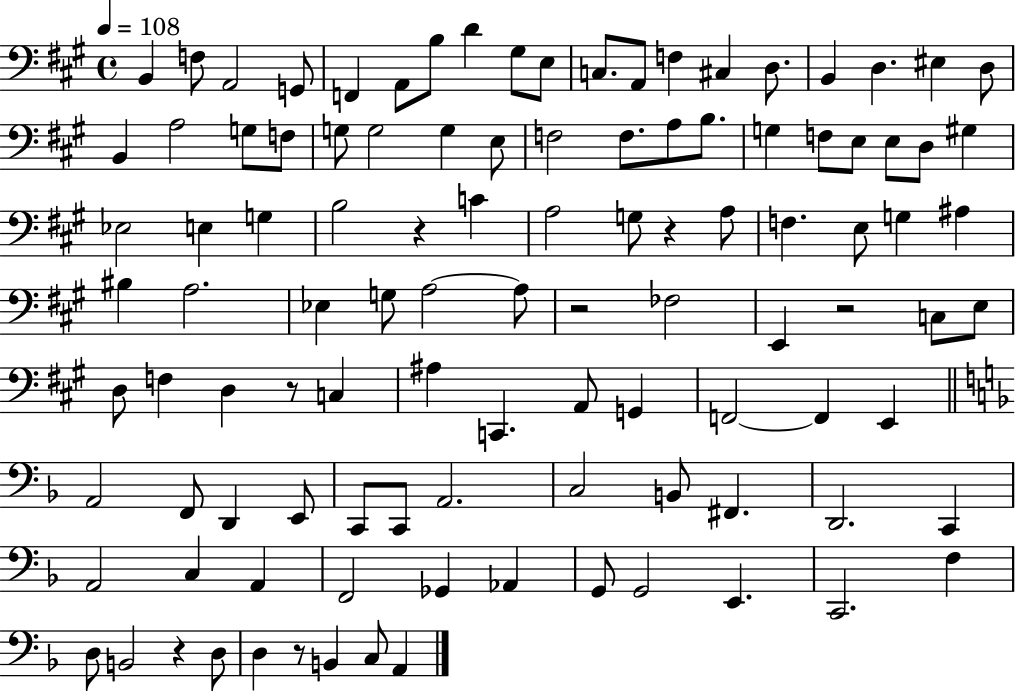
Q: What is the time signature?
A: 4/4